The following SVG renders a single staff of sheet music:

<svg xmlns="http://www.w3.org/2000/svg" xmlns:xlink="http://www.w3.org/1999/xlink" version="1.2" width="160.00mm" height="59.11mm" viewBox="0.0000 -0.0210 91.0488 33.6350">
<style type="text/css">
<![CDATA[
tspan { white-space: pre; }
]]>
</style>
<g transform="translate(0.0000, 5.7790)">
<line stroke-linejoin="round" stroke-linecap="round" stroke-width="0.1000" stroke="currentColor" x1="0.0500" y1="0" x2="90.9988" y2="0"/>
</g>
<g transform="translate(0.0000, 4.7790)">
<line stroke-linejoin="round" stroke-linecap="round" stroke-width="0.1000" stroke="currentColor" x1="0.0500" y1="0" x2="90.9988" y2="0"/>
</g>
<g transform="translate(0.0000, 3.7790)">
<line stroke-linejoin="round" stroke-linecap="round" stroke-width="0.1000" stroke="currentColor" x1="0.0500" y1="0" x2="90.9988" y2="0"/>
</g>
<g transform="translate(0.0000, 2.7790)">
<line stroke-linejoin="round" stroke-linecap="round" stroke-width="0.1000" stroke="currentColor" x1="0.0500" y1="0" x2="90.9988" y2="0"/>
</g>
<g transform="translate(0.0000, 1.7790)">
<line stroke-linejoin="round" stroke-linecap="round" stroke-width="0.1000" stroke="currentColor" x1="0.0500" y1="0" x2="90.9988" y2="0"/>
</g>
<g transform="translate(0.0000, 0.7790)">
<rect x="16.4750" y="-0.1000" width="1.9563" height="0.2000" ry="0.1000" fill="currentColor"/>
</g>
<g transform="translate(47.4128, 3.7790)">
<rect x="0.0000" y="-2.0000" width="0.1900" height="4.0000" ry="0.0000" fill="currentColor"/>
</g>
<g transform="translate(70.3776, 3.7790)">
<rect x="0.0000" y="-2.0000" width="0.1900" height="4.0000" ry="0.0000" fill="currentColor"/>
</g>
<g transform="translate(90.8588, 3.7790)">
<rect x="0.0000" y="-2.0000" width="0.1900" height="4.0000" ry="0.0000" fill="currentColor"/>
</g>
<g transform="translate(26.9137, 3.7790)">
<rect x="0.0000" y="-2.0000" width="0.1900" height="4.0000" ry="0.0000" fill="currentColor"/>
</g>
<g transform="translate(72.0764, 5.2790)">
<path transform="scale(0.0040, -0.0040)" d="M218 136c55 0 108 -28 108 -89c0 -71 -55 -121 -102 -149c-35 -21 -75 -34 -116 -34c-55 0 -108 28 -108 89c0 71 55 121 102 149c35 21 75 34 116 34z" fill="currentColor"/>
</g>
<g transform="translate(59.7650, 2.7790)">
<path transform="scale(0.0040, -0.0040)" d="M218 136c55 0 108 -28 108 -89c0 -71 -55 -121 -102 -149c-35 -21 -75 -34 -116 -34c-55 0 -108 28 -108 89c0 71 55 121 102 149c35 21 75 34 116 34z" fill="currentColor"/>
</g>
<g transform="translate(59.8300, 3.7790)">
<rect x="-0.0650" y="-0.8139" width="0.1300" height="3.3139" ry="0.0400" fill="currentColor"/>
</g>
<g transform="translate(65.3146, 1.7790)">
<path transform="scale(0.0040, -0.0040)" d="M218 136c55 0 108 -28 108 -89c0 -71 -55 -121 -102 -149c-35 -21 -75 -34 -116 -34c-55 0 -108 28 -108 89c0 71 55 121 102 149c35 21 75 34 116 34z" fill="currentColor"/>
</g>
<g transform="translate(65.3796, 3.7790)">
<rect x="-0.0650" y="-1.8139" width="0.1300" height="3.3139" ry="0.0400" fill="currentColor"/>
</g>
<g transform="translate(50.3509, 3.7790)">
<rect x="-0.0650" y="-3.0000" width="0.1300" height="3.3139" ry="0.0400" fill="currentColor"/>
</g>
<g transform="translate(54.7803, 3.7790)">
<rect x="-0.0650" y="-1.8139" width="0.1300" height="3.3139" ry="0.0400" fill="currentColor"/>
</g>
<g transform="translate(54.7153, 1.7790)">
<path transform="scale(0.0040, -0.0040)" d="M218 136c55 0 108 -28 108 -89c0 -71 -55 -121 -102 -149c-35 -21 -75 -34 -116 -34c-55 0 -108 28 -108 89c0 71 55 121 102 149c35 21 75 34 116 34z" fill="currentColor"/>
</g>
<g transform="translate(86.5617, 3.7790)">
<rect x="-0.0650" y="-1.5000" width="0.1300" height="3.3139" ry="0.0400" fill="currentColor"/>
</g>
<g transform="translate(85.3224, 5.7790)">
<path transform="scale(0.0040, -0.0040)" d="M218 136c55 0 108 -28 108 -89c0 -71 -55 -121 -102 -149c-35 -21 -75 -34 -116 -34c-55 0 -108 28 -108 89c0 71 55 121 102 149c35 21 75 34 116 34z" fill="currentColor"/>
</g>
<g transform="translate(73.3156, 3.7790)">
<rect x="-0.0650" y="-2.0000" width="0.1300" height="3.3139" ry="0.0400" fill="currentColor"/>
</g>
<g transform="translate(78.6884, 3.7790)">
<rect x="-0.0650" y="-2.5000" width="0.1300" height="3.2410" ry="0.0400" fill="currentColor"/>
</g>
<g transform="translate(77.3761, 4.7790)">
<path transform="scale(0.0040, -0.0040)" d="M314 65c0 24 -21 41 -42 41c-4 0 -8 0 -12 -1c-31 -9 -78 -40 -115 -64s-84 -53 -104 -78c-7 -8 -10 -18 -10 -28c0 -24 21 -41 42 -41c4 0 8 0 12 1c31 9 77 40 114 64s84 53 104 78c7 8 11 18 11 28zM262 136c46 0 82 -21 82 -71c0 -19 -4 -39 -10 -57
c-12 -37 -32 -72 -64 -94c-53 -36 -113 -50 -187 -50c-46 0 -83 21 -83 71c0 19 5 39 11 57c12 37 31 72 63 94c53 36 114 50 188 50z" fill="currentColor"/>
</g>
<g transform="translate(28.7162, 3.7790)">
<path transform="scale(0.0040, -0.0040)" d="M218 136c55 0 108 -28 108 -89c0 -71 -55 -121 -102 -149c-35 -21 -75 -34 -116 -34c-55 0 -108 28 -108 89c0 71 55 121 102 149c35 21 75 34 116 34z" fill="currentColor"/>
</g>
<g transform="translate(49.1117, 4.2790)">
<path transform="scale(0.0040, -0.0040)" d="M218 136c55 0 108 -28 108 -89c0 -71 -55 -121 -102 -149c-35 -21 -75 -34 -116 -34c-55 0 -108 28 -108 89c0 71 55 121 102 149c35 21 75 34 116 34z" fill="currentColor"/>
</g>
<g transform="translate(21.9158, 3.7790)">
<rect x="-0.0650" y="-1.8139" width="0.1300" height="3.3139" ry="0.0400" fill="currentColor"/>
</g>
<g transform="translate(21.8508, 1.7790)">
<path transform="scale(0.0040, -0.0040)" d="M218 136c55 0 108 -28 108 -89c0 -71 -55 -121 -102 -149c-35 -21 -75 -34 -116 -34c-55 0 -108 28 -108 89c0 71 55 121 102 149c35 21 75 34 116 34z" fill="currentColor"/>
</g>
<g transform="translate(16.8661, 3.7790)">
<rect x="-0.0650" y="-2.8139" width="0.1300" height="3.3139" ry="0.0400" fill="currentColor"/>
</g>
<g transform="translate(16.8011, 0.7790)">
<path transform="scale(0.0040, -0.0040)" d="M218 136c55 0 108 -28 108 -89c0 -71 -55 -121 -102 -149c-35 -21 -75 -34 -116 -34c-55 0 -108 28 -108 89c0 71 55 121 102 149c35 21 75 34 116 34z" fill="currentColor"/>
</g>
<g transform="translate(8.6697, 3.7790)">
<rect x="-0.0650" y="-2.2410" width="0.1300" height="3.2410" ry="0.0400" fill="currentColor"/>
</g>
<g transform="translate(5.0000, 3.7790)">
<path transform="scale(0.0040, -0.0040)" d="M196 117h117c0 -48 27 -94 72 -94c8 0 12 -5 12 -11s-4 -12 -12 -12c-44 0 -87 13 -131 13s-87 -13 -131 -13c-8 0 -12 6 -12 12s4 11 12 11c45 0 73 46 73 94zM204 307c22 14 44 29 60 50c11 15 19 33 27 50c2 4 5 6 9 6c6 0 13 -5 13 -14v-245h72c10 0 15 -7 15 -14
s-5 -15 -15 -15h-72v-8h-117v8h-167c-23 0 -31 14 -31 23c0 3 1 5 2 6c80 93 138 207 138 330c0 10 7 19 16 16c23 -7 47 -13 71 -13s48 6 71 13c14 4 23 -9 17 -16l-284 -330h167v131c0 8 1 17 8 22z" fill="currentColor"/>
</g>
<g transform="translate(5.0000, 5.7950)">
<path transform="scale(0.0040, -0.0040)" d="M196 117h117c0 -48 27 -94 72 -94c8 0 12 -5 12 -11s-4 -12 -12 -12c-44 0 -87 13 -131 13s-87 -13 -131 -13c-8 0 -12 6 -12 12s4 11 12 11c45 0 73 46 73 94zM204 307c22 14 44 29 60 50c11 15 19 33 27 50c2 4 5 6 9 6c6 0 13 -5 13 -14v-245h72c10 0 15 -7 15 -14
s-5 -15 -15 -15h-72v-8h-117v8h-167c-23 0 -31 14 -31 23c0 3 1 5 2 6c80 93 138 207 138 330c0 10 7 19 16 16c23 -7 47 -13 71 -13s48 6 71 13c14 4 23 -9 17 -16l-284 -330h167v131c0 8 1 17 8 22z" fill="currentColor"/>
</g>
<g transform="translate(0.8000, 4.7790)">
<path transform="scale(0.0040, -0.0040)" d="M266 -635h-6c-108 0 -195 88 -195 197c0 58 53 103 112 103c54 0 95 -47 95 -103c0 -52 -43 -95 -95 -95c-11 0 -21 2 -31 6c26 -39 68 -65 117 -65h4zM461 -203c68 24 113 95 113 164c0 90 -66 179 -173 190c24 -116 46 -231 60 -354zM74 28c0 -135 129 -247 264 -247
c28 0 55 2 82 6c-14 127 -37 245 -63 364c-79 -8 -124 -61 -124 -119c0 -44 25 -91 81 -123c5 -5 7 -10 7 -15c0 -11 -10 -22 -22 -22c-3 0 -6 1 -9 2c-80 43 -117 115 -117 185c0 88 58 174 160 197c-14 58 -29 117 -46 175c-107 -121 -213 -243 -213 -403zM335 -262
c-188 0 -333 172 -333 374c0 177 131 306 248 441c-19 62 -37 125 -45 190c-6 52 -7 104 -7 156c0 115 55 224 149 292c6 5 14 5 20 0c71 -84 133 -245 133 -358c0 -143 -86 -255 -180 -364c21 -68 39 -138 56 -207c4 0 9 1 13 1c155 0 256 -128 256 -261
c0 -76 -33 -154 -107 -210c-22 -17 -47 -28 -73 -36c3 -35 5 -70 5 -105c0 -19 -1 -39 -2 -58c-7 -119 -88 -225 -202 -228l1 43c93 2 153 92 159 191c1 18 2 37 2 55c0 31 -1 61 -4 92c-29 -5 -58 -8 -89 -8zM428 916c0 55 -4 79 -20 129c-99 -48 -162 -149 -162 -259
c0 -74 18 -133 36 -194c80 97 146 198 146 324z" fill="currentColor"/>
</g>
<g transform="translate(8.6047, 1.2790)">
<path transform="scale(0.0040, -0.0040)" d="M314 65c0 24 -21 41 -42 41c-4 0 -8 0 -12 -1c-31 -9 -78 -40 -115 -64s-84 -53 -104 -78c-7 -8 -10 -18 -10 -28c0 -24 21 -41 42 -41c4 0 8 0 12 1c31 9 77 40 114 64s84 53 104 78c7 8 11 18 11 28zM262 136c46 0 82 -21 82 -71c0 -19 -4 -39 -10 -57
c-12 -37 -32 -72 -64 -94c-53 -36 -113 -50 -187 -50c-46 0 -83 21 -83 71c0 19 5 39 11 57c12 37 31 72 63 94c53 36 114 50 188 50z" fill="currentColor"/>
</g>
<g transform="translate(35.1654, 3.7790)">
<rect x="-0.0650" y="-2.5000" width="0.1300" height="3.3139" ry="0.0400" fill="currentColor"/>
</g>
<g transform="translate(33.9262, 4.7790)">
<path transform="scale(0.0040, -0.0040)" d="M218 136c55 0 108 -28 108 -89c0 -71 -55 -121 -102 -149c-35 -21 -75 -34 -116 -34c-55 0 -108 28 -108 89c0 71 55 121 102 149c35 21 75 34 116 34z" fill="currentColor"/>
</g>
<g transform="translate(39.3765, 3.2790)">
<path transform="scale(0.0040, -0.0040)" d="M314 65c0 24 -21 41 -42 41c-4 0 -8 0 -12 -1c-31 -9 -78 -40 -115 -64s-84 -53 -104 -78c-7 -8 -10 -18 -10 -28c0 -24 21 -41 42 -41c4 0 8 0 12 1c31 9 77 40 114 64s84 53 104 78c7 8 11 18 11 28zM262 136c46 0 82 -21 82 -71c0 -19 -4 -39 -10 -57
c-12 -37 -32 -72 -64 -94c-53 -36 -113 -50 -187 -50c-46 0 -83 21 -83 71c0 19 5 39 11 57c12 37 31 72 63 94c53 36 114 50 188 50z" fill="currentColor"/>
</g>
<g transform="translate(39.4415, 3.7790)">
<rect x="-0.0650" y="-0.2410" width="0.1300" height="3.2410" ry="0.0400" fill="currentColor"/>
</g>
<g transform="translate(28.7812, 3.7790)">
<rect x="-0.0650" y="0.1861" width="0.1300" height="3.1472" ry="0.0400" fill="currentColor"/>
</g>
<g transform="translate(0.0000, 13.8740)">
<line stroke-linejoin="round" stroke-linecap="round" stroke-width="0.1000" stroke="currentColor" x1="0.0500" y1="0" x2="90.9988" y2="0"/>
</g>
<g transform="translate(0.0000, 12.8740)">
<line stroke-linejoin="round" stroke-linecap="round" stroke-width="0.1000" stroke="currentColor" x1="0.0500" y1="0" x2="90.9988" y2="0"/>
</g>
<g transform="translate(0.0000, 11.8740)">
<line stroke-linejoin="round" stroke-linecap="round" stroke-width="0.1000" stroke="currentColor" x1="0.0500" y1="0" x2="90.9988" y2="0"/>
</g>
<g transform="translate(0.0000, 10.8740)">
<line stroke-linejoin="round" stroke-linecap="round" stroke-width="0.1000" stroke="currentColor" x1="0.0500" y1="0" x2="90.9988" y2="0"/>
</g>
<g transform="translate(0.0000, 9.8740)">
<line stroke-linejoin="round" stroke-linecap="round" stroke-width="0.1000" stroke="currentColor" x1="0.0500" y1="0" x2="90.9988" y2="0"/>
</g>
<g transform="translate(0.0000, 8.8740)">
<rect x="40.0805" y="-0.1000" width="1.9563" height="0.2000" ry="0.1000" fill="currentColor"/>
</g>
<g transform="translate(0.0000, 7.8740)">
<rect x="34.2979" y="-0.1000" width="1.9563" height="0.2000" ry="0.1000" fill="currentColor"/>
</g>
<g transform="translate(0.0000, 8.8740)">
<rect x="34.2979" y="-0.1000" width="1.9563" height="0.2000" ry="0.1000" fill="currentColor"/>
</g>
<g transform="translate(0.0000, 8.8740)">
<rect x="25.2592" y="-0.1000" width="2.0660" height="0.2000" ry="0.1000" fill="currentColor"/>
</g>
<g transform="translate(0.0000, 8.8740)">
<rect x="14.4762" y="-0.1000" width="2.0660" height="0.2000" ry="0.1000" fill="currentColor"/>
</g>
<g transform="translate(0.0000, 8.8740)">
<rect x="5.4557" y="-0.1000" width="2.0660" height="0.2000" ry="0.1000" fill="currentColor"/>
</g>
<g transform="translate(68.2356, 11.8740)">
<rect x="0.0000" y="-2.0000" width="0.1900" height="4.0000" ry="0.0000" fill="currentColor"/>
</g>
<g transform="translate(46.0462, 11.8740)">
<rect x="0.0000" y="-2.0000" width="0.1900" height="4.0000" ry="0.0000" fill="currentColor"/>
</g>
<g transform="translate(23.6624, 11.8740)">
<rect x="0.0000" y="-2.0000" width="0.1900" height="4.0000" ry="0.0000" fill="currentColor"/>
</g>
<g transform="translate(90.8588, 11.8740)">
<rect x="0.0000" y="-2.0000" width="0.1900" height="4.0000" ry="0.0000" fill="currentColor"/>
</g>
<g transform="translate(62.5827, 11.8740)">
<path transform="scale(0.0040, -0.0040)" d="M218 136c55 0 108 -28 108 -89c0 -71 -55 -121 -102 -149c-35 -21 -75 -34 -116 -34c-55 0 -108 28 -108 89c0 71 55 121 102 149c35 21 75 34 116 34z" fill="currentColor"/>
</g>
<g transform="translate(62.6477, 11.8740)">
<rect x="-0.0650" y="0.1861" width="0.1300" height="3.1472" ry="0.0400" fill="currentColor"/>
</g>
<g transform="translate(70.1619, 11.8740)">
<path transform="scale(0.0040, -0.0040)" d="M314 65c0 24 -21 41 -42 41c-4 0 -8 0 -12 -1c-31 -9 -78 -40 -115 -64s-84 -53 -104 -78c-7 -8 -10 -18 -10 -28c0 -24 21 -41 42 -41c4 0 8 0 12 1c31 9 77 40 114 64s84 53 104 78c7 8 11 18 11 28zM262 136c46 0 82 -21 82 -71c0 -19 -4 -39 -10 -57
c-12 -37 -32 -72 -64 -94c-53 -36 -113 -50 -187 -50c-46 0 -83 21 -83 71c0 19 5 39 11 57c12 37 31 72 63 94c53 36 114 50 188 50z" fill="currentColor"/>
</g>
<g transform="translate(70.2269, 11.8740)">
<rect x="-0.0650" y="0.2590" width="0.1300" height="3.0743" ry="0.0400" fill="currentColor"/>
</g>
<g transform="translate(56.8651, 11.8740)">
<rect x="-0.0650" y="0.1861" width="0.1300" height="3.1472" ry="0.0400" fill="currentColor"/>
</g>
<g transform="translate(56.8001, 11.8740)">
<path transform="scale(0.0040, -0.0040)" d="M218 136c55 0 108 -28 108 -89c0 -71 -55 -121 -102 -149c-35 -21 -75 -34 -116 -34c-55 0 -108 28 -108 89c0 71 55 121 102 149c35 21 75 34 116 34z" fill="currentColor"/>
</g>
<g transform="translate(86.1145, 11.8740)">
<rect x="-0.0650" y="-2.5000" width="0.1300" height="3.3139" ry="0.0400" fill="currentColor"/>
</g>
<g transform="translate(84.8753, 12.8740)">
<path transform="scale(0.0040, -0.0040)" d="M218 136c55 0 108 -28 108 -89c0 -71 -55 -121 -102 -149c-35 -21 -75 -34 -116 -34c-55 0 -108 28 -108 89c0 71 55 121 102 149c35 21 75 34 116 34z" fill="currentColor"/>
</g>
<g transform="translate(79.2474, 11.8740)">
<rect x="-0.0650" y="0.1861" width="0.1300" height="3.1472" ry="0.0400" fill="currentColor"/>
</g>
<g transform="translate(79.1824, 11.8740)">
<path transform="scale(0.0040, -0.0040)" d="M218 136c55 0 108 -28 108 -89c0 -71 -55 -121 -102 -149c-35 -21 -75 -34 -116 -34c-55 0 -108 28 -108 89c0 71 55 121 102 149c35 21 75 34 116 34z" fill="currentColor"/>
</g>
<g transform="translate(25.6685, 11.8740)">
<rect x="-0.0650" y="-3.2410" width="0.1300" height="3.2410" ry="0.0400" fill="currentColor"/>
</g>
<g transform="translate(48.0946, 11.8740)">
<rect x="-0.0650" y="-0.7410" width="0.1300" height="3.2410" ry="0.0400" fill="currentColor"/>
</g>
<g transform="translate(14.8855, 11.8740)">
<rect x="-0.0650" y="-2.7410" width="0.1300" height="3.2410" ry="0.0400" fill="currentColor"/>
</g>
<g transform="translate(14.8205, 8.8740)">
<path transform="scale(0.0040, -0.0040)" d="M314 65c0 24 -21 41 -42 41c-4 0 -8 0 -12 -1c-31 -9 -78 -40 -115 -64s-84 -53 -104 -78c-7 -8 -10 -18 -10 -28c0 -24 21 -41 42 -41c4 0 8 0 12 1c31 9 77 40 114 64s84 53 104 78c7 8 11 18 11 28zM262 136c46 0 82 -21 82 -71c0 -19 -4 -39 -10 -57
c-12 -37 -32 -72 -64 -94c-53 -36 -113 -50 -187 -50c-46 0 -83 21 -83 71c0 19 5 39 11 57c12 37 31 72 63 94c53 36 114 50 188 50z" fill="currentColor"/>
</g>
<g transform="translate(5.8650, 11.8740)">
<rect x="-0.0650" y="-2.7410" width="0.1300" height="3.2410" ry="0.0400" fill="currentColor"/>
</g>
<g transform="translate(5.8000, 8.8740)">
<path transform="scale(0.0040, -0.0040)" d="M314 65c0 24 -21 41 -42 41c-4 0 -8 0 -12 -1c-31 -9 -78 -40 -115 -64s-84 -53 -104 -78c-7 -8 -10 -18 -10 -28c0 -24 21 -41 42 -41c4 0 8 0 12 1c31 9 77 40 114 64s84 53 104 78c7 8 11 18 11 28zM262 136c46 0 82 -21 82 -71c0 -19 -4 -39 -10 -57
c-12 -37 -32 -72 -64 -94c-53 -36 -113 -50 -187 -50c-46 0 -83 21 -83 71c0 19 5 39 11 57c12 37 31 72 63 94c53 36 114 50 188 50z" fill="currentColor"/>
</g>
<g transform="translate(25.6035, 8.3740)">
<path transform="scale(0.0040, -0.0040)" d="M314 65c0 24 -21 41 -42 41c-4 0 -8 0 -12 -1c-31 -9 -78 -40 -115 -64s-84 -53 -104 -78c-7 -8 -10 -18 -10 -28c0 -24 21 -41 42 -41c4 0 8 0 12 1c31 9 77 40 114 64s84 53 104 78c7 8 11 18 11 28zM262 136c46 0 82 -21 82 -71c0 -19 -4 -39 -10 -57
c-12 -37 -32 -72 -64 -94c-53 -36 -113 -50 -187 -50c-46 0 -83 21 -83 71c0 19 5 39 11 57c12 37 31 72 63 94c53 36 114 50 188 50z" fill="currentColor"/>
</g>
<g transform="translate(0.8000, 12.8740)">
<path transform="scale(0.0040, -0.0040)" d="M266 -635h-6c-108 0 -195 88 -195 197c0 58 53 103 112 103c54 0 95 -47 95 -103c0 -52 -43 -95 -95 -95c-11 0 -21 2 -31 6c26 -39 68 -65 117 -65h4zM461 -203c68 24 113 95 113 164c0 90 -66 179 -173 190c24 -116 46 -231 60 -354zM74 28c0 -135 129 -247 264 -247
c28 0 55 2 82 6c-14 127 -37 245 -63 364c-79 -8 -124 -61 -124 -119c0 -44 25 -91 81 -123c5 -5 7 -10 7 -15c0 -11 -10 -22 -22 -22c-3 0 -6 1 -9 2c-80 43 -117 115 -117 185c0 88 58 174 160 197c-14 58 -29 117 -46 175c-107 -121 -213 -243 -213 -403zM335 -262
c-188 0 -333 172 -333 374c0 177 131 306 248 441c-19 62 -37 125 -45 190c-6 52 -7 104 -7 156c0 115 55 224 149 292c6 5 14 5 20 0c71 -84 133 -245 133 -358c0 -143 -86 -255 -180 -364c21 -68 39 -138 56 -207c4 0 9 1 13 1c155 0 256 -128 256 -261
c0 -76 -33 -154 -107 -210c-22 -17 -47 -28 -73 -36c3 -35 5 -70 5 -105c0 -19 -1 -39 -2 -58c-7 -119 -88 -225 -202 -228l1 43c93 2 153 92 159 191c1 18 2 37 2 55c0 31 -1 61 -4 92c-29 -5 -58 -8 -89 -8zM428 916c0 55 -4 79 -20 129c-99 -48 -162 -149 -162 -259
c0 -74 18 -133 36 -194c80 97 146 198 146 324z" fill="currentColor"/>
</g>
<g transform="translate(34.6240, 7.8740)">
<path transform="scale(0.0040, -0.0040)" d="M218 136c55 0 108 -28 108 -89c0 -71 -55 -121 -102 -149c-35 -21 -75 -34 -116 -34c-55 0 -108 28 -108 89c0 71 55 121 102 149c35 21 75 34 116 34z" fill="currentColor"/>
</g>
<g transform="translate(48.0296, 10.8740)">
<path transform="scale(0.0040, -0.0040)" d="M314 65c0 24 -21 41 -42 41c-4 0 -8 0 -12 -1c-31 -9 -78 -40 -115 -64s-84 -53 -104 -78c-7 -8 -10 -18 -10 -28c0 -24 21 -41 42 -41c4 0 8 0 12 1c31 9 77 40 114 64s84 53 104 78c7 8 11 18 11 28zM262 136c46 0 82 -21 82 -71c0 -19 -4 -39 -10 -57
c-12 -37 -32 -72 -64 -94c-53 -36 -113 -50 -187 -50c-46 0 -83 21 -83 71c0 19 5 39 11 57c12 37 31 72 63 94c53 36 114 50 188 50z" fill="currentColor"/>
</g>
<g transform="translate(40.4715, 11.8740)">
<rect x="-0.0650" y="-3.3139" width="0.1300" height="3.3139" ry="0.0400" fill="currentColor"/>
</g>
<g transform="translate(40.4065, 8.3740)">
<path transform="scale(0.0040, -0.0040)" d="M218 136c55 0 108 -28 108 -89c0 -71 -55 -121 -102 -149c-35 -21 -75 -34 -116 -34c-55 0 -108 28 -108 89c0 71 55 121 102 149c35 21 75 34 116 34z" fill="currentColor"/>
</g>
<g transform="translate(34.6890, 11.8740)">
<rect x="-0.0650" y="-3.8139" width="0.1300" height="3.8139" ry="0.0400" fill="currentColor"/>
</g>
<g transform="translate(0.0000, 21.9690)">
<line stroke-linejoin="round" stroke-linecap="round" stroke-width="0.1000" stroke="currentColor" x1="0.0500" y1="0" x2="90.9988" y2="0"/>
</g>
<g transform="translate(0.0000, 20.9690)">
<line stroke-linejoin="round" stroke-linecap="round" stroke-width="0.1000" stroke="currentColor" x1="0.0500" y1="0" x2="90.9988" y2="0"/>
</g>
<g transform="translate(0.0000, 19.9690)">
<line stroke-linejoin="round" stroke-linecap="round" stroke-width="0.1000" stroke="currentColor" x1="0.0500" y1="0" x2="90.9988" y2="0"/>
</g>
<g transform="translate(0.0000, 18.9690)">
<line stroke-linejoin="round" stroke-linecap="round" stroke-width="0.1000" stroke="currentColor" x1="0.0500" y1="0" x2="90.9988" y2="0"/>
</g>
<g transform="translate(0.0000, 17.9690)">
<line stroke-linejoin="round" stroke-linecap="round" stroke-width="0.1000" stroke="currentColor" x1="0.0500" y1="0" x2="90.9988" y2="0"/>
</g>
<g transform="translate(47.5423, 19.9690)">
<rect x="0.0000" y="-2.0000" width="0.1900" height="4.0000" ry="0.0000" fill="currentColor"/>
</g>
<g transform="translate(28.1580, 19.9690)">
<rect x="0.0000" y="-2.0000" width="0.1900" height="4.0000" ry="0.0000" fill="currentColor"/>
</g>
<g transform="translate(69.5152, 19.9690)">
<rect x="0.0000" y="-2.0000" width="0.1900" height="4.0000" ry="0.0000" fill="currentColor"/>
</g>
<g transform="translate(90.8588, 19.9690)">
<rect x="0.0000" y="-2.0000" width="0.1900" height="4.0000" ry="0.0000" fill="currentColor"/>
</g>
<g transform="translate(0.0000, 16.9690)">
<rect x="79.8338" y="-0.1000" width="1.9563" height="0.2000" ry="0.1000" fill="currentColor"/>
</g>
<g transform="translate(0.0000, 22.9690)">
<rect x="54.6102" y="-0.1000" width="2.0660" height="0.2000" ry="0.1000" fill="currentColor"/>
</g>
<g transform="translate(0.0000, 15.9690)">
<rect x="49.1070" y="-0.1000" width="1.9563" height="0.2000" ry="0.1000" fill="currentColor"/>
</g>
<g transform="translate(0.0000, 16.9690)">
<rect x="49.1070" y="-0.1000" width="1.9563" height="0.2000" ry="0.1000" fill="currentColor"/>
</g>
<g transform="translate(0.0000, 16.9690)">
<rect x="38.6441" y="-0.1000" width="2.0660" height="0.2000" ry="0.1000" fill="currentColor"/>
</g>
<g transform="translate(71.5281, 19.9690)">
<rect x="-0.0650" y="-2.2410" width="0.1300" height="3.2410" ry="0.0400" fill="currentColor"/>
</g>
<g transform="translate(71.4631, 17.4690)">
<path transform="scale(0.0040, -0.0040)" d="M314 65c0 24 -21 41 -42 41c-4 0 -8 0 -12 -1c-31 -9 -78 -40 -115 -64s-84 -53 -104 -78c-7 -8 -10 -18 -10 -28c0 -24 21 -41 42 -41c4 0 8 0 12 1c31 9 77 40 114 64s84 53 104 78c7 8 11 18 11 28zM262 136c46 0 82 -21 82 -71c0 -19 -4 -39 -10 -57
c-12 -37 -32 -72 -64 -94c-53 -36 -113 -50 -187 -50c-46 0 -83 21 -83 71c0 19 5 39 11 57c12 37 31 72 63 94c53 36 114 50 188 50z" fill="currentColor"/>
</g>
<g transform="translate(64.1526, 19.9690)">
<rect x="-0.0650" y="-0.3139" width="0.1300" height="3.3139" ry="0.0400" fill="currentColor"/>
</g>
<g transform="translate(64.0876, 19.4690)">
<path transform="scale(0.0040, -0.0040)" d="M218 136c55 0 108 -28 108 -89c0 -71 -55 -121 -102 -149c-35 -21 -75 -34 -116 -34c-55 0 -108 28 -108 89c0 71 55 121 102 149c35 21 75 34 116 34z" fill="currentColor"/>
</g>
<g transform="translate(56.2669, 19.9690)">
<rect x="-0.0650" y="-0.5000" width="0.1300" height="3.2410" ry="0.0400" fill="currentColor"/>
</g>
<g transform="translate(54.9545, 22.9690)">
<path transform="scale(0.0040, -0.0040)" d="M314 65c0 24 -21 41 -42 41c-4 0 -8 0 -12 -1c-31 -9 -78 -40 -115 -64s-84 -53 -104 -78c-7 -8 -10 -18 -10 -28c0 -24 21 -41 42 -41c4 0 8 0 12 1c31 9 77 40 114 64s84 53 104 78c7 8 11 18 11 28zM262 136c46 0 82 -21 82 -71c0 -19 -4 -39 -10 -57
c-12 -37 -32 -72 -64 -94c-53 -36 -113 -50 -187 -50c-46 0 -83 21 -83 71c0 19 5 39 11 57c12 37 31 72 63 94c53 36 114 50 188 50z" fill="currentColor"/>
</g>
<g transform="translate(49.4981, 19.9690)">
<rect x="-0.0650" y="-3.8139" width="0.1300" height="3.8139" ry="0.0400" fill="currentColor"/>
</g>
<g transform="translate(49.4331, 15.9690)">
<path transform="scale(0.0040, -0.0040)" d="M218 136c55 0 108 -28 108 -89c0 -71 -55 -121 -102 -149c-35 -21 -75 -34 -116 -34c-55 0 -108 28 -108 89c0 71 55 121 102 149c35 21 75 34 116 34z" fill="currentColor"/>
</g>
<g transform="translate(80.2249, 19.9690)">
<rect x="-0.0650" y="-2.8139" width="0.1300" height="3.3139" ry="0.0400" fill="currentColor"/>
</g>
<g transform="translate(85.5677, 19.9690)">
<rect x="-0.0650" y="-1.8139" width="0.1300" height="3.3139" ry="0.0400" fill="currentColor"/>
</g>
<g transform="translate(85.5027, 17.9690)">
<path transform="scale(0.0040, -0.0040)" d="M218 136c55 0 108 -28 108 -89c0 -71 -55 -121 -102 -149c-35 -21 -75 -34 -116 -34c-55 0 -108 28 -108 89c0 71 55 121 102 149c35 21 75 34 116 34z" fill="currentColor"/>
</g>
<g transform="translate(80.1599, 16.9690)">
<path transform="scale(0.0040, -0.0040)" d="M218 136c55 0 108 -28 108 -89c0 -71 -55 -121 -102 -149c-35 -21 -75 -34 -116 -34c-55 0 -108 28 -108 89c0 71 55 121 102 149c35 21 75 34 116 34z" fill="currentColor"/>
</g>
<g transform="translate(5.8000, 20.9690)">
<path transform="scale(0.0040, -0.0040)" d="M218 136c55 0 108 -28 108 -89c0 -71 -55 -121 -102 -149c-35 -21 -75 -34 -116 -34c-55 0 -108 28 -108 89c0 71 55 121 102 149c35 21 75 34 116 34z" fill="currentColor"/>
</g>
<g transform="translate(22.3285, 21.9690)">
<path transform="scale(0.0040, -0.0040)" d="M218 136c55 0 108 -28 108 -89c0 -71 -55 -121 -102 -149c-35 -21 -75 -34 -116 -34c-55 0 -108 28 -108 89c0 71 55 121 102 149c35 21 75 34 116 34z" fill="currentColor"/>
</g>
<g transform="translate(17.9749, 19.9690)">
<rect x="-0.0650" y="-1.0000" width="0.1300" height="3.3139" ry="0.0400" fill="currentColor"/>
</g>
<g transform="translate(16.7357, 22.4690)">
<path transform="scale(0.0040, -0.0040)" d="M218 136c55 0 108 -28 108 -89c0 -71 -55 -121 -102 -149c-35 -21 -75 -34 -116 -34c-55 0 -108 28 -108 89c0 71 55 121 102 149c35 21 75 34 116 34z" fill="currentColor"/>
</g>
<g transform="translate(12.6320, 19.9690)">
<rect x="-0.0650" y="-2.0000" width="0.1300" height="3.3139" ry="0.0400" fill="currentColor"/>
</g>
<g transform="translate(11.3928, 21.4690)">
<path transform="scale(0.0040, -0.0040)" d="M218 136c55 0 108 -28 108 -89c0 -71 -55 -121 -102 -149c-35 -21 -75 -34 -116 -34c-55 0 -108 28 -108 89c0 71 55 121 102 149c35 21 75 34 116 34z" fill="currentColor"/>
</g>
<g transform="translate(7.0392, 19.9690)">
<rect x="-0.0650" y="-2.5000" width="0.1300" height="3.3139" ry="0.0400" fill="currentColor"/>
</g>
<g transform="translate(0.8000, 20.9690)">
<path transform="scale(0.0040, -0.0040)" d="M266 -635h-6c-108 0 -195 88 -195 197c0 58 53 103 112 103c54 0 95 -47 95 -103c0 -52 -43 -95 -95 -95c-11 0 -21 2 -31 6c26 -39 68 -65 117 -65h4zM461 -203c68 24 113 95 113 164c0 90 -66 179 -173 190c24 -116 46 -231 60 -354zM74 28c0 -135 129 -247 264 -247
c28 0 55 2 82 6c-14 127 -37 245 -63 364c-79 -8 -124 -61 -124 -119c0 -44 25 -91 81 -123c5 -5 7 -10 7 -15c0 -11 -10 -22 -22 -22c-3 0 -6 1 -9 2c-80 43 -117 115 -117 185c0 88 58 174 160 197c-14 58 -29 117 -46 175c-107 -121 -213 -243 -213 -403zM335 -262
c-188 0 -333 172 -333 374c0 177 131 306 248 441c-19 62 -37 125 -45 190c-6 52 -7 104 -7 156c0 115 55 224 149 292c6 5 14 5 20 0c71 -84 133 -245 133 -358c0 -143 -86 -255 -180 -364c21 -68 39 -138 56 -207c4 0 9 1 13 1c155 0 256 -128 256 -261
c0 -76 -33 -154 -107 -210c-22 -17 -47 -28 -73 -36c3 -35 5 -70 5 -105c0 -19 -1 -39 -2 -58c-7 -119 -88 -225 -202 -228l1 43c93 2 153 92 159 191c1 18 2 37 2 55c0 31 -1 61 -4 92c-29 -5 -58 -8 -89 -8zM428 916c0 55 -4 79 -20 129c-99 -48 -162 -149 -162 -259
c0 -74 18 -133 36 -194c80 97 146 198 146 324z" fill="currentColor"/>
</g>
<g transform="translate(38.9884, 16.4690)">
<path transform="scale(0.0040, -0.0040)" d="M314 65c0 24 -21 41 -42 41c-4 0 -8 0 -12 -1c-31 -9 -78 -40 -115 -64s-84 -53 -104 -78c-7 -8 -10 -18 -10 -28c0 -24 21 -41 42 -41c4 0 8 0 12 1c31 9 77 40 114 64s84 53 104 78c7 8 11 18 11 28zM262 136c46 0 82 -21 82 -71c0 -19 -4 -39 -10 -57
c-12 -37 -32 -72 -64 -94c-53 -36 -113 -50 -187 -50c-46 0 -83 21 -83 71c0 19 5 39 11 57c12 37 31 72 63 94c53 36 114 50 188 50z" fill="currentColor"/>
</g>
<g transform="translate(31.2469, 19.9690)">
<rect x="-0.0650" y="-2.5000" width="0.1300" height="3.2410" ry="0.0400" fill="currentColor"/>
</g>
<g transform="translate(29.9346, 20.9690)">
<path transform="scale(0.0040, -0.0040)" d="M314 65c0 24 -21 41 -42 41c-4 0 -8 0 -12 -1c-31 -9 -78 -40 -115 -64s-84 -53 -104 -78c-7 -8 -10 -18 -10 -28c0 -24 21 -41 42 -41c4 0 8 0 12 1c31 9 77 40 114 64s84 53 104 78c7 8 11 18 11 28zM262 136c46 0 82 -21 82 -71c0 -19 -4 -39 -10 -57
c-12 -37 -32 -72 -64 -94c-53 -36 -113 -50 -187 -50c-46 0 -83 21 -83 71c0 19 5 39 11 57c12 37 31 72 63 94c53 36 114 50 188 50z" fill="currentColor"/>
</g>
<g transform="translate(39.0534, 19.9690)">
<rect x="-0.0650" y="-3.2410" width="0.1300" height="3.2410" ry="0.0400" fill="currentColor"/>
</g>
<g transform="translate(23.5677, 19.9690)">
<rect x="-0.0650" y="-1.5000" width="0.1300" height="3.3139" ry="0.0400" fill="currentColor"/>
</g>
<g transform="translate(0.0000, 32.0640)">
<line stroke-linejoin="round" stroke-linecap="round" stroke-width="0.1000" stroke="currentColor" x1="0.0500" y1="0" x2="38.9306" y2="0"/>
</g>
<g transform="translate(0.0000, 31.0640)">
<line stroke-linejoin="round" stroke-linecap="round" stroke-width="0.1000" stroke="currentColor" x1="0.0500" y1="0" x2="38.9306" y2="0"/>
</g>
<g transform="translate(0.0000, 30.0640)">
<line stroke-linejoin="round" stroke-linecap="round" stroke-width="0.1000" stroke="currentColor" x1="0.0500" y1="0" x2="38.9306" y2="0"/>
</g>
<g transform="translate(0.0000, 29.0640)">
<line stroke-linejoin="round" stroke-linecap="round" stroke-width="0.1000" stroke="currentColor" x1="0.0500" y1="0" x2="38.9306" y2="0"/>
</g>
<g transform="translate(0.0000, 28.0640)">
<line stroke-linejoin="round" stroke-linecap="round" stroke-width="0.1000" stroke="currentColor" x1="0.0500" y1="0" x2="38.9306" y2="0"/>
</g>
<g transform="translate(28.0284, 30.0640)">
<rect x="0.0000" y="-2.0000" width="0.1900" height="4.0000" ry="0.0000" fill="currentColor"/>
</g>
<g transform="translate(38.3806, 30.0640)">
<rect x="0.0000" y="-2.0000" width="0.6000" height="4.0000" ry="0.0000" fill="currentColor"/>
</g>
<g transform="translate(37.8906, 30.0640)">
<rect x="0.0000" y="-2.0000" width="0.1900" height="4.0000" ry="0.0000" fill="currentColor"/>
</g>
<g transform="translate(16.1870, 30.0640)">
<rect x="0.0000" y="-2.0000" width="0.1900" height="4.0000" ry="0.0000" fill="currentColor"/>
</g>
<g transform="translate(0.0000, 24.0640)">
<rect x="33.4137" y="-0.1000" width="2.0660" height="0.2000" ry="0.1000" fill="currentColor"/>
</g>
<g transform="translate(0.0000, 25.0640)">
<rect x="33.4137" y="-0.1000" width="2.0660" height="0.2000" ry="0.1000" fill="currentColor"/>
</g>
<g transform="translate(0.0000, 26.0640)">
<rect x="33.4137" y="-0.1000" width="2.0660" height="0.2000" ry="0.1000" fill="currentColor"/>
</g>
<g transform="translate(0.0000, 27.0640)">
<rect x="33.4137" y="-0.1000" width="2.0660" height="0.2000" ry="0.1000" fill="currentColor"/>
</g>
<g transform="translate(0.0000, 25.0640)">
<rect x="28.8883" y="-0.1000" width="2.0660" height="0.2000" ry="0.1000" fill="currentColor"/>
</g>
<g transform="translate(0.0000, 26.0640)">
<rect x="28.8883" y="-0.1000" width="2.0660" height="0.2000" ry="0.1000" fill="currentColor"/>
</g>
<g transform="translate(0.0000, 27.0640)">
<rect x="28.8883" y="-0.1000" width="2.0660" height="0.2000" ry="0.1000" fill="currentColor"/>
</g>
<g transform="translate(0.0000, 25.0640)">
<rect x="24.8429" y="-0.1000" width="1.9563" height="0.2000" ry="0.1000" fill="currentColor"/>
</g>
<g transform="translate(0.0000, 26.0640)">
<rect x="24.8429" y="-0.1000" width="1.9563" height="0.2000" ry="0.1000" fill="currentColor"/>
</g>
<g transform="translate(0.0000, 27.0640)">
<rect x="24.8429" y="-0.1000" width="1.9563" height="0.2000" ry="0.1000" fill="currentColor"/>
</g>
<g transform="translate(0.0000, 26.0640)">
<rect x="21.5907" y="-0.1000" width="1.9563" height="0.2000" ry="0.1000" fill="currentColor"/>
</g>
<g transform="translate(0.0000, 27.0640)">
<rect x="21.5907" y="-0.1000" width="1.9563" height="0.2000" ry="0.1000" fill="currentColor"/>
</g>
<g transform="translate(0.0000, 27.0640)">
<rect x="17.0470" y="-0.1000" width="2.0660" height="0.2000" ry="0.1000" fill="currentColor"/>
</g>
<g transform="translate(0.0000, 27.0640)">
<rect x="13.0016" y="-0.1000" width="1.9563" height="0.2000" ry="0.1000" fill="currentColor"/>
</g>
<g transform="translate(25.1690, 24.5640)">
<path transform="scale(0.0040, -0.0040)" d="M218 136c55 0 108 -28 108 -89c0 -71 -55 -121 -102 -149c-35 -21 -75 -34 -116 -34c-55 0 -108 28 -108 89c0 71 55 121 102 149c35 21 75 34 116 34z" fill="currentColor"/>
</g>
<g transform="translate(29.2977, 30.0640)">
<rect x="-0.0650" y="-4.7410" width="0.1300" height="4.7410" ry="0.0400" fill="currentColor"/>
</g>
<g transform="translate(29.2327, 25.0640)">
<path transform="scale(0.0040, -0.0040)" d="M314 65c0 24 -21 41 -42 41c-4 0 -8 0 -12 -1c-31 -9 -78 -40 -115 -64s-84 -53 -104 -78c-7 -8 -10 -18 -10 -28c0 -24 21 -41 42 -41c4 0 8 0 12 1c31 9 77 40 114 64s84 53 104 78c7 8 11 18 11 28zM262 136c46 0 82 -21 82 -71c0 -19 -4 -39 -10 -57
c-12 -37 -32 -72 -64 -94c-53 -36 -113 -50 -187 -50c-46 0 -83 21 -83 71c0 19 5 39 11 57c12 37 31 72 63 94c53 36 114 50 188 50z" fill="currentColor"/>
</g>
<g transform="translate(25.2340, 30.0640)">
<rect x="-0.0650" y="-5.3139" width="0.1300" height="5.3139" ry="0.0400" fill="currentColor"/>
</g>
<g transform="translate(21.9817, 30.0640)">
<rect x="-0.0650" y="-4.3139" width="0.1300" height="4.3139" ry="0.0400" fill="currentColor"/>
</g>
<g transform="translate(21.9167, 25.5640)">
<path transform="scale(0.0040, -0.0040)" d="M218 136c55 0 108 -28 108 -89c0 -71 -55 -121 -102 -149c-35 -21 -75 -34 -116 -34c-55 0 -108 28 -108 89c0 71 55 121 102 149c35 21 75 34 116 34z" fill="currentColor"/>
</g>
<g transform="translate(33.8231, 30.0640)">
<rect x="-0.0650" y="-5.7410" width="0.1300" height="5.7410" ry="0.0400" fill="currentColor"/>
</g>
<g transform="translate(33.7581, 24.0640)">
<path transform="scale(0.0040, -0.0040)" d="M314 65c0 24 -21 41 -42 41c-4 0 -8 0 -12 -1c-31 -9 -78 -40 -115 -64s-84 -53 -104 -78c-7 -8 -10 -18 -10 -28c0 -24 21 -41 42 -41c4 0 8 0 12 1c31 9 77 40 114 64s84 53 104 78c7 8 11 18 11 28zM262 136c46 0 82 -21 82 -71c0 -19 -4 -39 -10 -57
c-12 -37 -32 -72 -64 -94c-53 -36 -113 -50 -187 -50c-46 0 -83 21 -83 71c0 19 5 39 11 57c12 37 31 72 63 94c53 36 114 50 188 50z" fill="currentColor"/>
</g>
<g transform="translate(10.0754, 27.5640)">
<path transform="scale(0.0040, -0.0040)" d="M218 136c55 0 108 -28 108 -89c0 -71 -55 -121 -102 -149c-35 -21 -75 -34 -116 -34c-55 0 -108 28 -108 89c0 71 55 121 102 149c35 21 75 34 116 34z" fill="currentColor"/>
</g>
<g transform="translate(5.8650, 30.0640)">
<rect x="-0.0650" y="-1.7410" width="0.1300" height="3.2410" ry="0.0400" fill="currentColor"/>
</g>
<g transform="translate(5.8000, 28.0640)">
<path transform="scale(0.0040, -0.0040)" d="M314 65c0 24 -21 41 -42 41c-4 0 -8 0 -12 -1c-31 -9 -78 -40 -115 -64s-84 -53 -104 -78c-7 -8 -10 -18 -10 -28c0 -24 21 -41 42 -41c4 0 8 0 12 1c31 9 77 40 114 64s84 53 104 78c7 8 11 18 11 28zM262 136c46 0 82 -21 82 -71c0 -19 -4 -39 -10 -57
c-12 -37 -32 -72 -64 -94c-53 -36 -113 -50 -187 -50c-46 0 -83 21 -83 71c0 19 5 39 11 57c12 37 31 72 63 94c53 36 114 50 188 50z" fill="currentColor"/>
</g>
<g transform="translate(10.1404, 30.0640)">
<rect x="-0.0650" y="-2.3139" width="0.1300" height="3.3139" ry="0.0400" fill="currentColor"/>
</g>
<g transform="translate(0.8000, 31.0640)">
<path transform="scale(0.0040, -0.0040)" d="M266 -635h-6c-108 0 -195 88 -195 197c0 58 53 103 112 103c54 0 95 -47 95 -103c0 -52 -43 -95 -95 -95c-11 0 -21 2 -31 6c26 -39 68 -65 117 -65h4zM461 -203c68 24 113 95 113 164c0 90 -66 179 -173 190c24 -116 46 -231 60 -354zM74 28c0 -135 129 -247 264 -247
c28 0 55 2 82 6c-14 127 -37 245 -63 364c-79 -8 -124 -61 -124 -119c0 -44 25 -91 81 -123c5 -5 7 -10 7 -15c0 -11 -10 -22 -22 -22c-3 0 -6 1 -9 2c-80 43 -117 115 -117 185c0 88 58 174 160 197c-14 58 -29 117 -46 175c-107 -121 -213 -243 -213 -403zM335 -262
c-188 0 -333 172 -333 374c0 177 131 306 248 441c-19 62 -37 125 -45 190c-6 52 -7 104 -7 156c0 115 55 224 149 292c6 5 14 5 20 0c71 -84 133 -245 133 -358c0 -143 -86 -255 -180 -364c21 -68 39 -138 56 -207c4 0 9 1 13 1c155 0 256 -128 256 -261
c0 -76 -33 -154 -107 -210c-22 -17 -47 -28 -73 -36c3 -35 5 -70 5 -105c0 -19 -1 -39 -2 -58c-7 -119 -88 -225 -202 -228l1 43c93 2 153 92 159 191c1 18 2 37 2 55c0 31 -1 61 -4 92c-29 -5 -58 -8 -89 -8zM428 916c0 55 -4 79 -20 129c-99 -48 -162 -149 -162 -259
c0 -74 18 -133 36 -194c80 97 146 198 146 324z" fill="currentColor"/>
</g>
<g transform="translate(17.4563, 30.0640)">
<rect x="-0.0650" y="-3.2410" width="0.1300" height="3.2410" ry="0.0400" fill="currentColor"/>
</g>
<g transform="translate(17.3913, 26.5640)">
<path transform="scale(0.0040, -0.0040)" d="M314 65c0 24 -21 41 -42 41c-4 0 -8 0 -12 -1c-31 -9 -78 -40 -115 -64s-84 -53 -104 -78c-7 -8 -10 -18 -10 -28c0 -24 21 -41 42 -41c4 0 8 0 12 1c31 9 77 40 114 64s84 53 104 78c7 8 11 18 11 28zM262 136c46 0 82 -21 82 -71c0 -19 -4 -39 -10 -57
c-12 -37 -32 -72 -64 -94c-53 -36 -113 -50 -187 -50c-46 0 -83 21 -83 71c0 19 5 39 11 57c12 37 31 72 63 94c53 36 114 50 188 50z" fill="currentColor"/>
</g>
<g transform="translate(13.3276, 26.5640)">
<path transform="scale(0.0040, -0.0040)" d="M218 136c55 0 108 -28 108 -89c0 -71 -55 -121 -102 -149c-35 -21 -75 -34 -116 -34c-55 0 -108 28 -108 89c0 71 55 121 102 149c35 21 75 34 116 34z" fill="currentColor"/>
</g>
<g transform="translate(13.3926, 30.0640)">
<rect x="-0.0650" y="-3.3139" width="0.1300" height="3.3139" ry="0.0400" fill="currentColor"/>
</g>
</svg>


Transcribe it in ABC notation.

X:1
T:
M:4/4
L:1/8
K:C
g4 a2 f2 | B2 G2 c4 | A2 f2 d2 f2 | F2 G4 E2 |
a4 a4 | b4 c'2 b2 | d4 B2 B2 | B4 B2 G2 |
G2 F2 D2 E2 | G4 b4 | c'2 C4 c2 | g4 a2 f2 |
f4 g2 b2 | b4 d'2 f'2 | e'4 g'4 |]